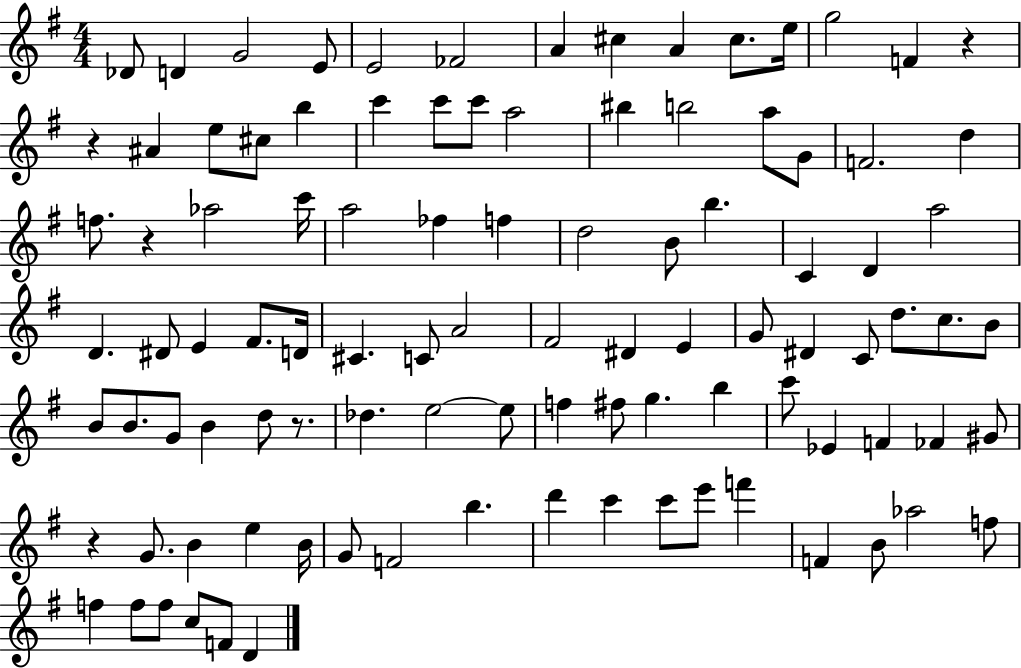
{
  \clef treble
  \numericTimeSignature
  \time 4/4
  \key g \major
  des'8 d'4 g'2 e'8 | e'2 fes'2 | a'4 cis''4 a'4 cis''8. e''16 | g''2 f'4 r4 | \break r4 ais'4 e''8 cis''8 b''4 | c'''4 c'''8 c'''8 a''2 | bis''4 b''2 a''8 g'8 | f'2. d''4 | \break f''8. r4 aes''2 c'''16 | a''2 fes''4 f''4 | d''2 b'8 b''4. | c'4 d'4 a''2 | \break d'4. dis'8 e'4 fis'8. d'16 | cis'4. c'8 a'2 | fis'2 dis'4 e'4 | g'8 dis'4 c'8 d''8. c''8. b'8 | \break b'8 b'8. g'8 b'4 d''8 r8. | des''4. e''2~ e''8 | f''4 fis''8 g''4. b''4 | c'''8 ees'4 f'4 fes'4 gis'8 | \break r4 g'8. b'4 e''4 b'16 | g'8 f'2 b''4. | d'''4 c'''4 c'''8 e'''8 f'''4 | f'4 b'8 aes''2 f''8 | \break f''4 f''8 f''8 c''8 f'8 d'4 | \bar "|."
}